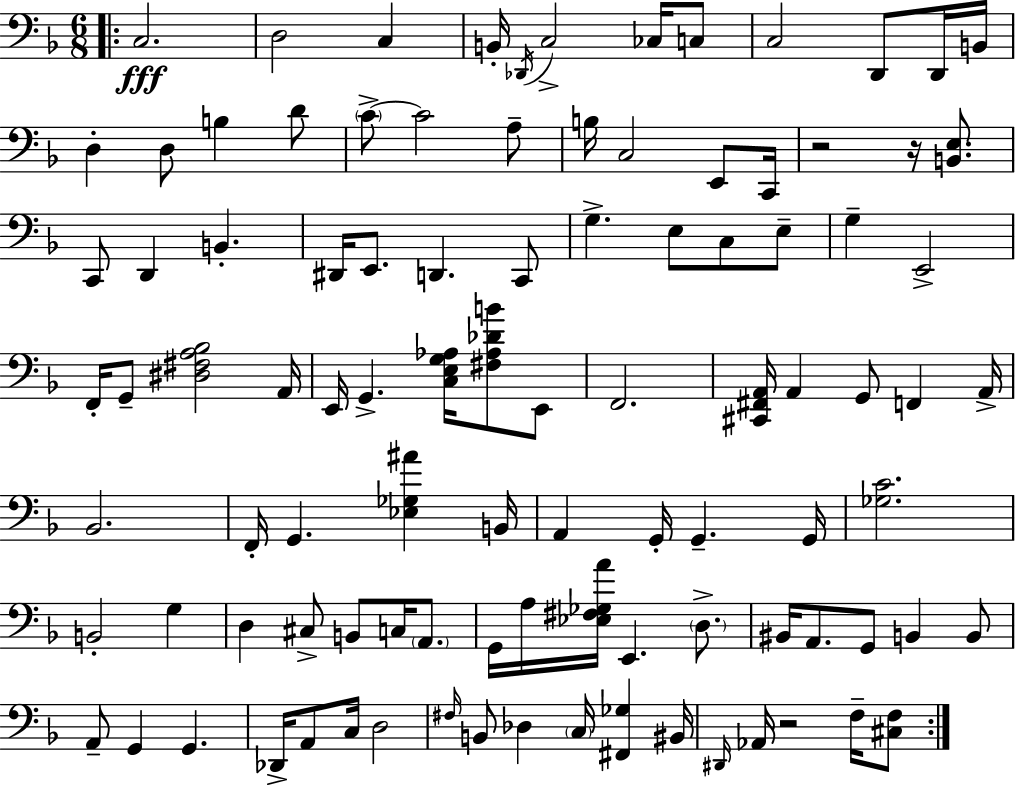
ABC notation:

X:1
T:
M:6/8
L:1/8
K:Dm clef=bass
|: !fff!C,6 | D,4 C,2 | .=B,,/2 {/_D,,/2} !accent!C,4 _C,/2 =C, | C,4 D,, D,,/2 =B,,/2 |
.D,2 D, =B,2 D | !accent!C- C4 !tenuto!A, | =B,/2 C,4 E,, C,,/2 | z4 z/2 [=B,,E,]3/2 |
C,, D,,2 .=B,,3 | ^D,,/2 E,,3/2 =D,,3 C,, | !accent!G,3 E, C, !tenuto!E, | !tenuto!G,2 !accent!E,,4 |
.F,,/2 !tenuto!G,, [^D,^F,A,B,]4 A,,/2 | E,,/2 !accent!G,,3 [C,E,G,_A,]/2 [^F,_A,_D=B] E,, | F,,6 | [^C,,^F,,A,,]/2 A,,2 G,, =F,,2 !accent!A,,/2 |
B,,6 | .F,,/2 G,,3 [_E,_G,^A]2 =B,,/2 | A,,2 .G,,/2 !tenuto!G,,3 G,,/2 | [_G,C]6 |
.=B,,4 G,2 | D,2 !accent!^C, =B,, =C,/2 A,,3/2 | G,,/2 A,/2 [_E,^F,_G,A]/2 =E,,3 !accent!D,3/2 | ^B,,/2 A,,3/2 G,, =B,,2 =B,, |
!tenuto!A,, G,,2 G,,3 | !accent!_D,,/2 A,, C,/2 =D,4 | {^F,/2} =B,, _D,2 C,/2 [^F,,_G,]2 ^B,,/2 | {^D,,/2} _A,,/2 z4 !tenuto!F,/2 [^C,F,] :|